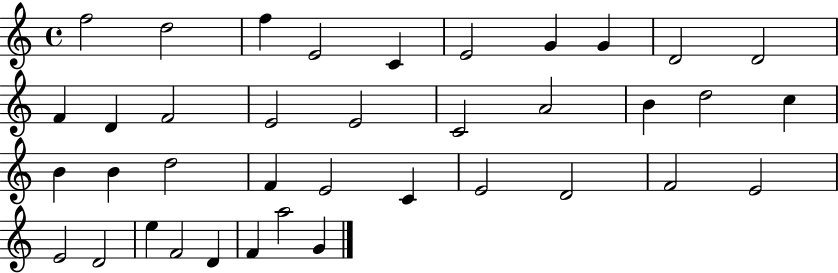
{
  \clef treble
  \time 4/4
  \defaultTimeSignature
  \key c \major
  f''2 d''2 | f''4 e'2 c'4 | e'2 g'4 g'4 | d'2 d'2 | \break f'4 d'4 f'2 | e'2 e'2 | c'2 a'2 | b'4 d''2 c''4 | \break b'4 b'4 d''2 | f'4 e'2 c'4 | e'2 d'2 | f'2 e'2 | \break e'2 d'2 | e''4 f'2 d'4 | f'4 a''2 g'4 | \bar "|."
}